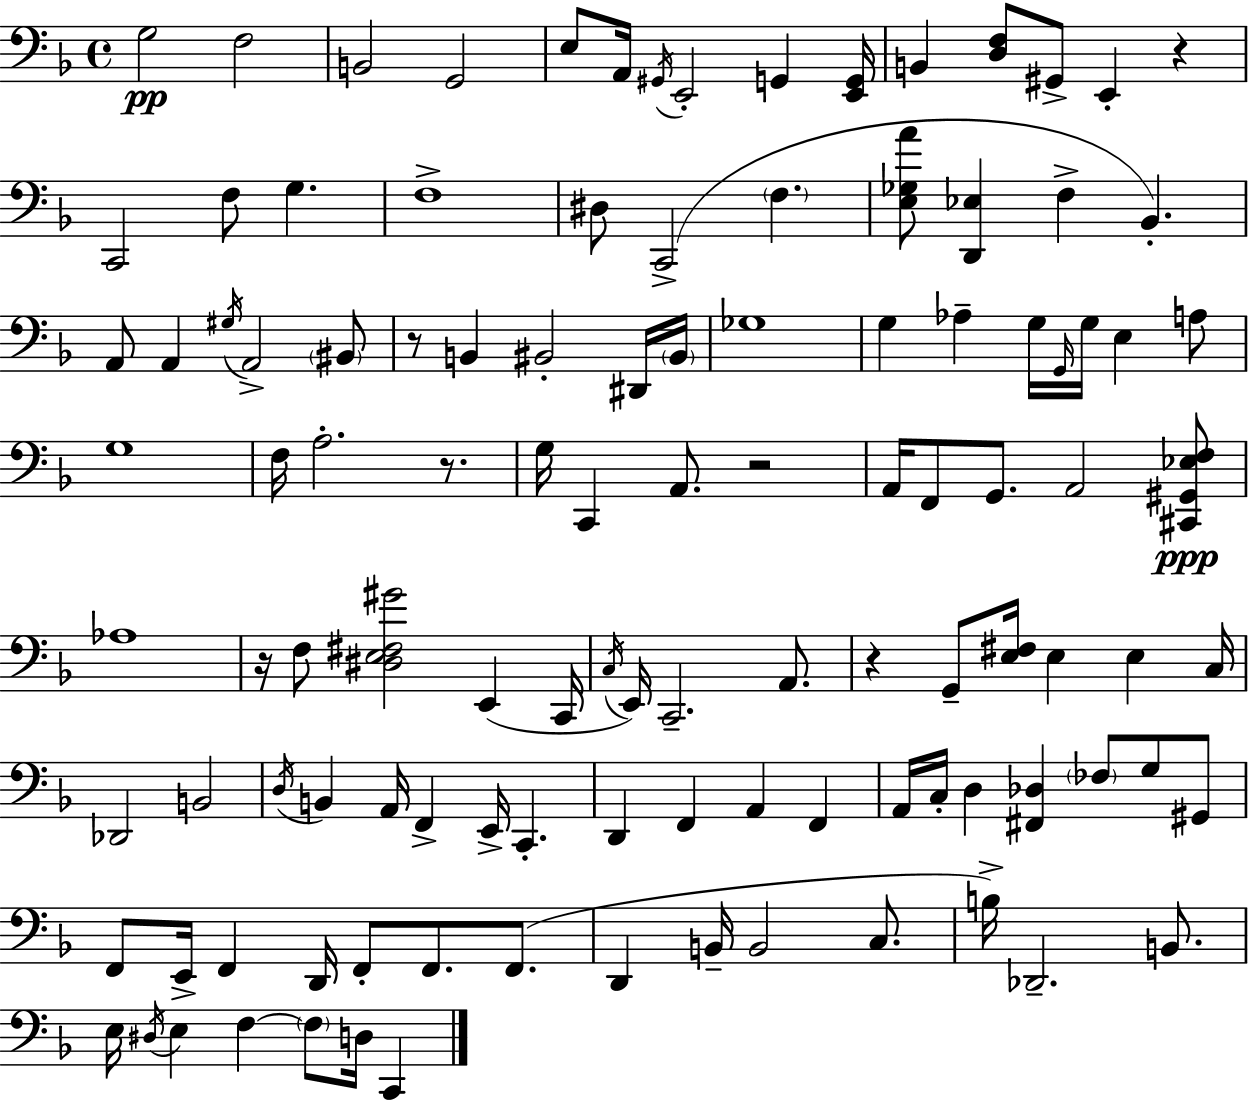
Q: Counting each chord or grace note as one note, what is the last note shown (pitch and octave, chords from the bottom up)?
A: C2